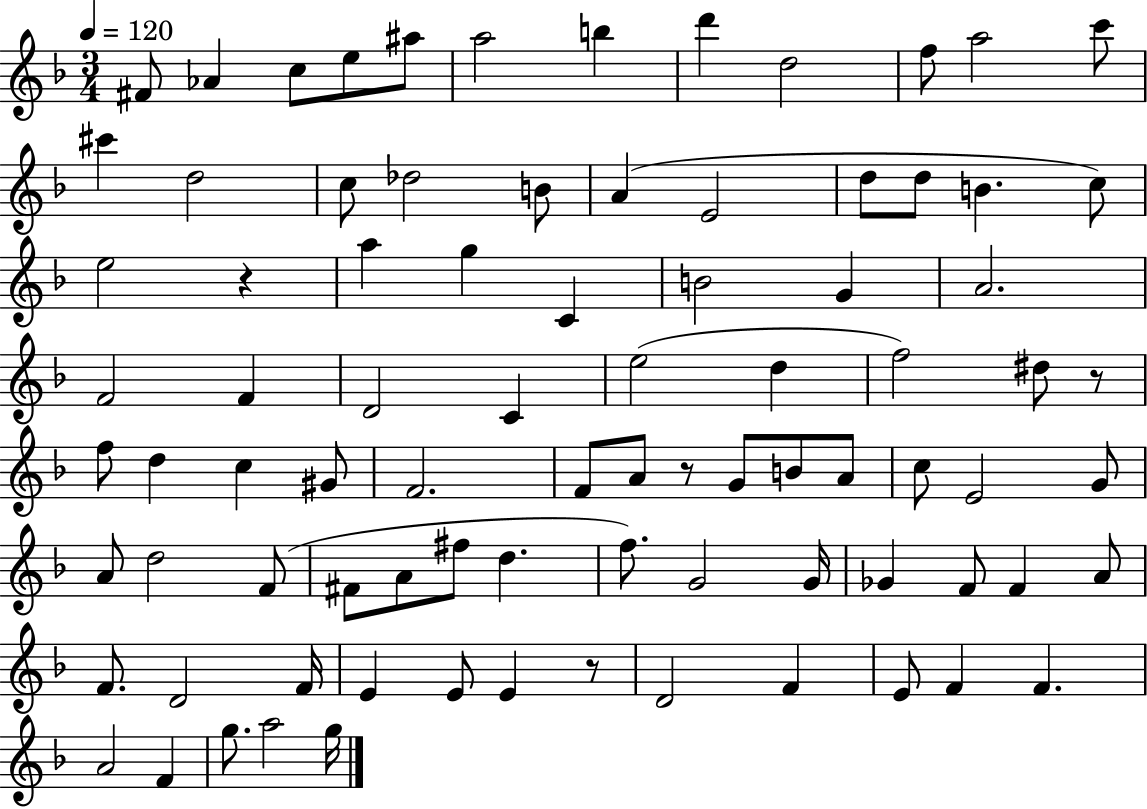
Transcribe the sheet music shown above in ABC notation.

X:1
T:
M:3/4
L:1/8
Q:1/4=120
K:F
^F _A2 c e ^a | a4 =b2 | d'2 d4 | f a4 c' |
^c'2 d4 | c _d4 =B | (A2 E4 | d d =B3 c) |
e4 z2 | a2 g2 C2 | =B4 G2 | A6 |
F4 F2 | D4 C2 | (e4 d2 | f4) ^d z |
f d2 c2 ^G | F6 | F A z G =B A | c E4 G |
A d4 (F | ^F A ^f d3 | f3/2) G4 G/2 | _G2 F F2 A |
F3/2 D4 F/2 | E2 E E2 z | D4 F2 | E F2 F3 |
A4 F2 | g3/2 a4 g/2 |]